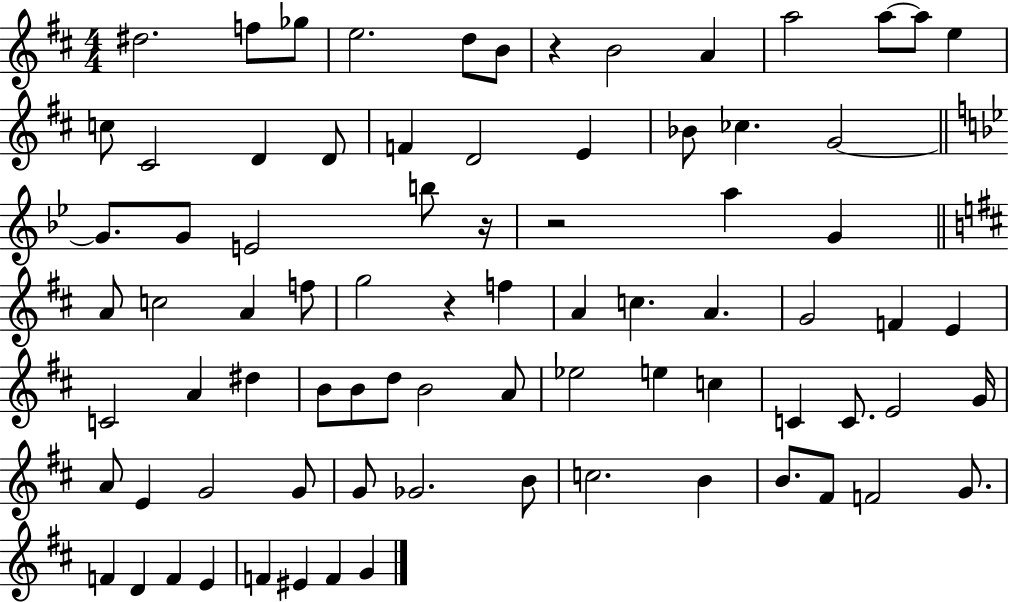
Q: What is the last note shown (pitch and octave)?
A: G4